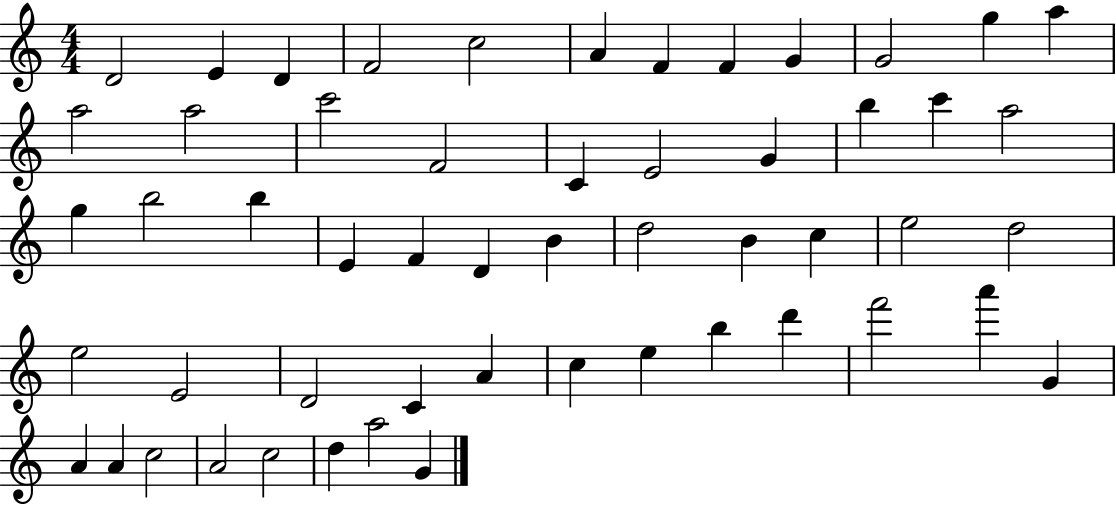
X:1
T:
M:4/4
L:1/8
K:C
D4 E2 D2 | F4 c4 | A2 F2 F2 G2 | G4 g2 a2 |
a4 a4 | c'4 F4 | C2 E4 G2 | b2 c'2 a4 |
g2 b4 b2 | E2 F2 D2 B2 | d4 B2 c2 | e4 d4 |
e4 E4 | D4 C2 A2 | c2 e2 b2 d'2 | f'4 a'2 G2 |
A2 A2 c4 | A4 c4 | d2 a4 G2 |]